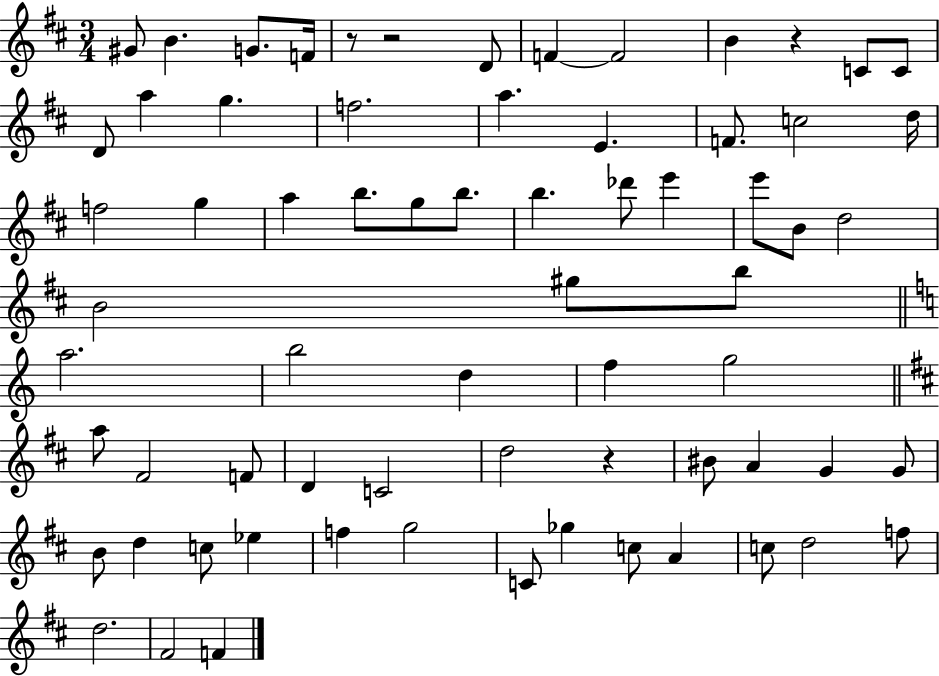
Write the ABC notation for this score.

X:1
T:
M:3/4
L:1/8
K:D
^G B3 =G3/2 =F/2 | z z4 D | =F2- =F4 | B2 z2 =C =C |
D a2 g3 | =f6 | a3 E3 | =F3/2 =c4 d/2 |
=f4 g2 | a2 b3/2 g b3/2 | b3 _d' e'2 | e' B d4 |
B4 ^g b ||
K:Am
a6 | b4 d2 | f2 g4 ||
K:D
a F4 =F | D2 =C4 | d4 z2 | ^B A2 G2 G |
B d2 =c _e2 | =f2 g4 | =C _g2 =c A2 | =c d4 =f |
d6 | F4 =F2 |]